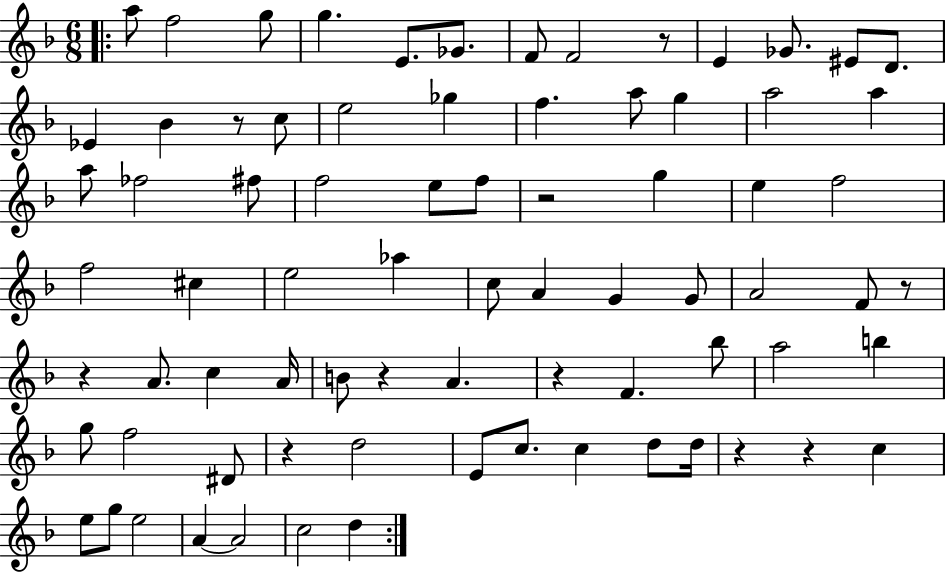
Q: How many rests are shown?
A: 10